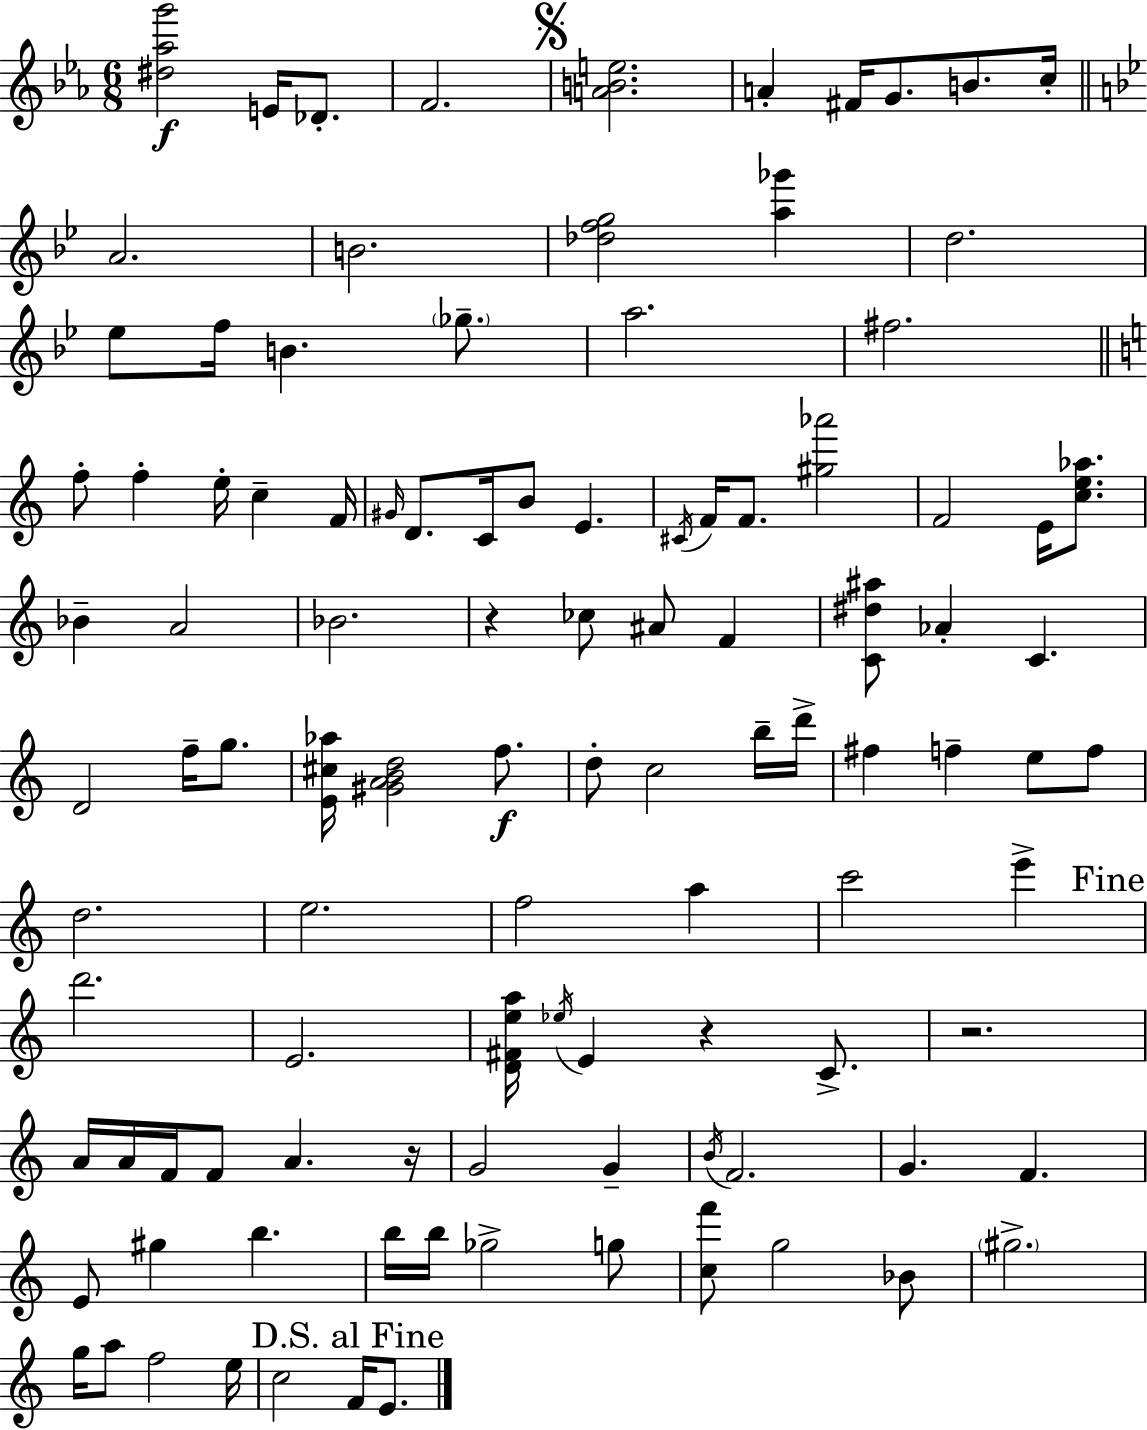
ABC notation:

X:1
T:
M:6/8
L:1/8
K:Cm
!f![^dag']4 =E/2 ._D3/2 | F6 !segno!| [=A=B=e]6 | .=A2 ^F/2 G3/2 =B3/2 .c/2 ||
K:Bb
A6 | =B6 | [_dfg]4 [a_g']2 | d6 |
e f/2 =B3 !tenuto!_g3/2 | a6 | ^f6 ||
K:C
.f .f2 .e/2 !tenuto!c2 F/2 | {^G/2} D3/2 C/2 B E3 | {/^C/2} F/2 F3/2 [^g_a']4 | F4 E/2 [ce_a]3/2 |
!tenuto!_B2 A4 | _B6 | z2 _c ^A F2 | [C^d^a] ._A2 C3 |
D4 !tenuto!f/2 g3/2 | [E^c_a]/2 [^G=ABd]4 !f!f3/2 | .d c4 !tenuto!b/2 !accent!d'/2 | ^f2 !tenuto!=f2 e =f |
d6 | e6 | f4 a2 | c'4 !accent!e'2 "^Fine"|
d'6 | E6 | [D^Fea]/2 {/_e/2} =E2 z2 !accent!C3/2 | z6 |
A/2 A/2 F/2 F A3 z/2 | G4 !tenuto!G2 | {/B/2} F6 | G3 F3 |
E ^g2 b3 | b/2 b/2 !accent!_g4 =g | [cf'] g4 _B | !accent!^g6 |
g/2 a f4 e/2 | c4 F/2 E3/2 "^D.S. al Fine"|]